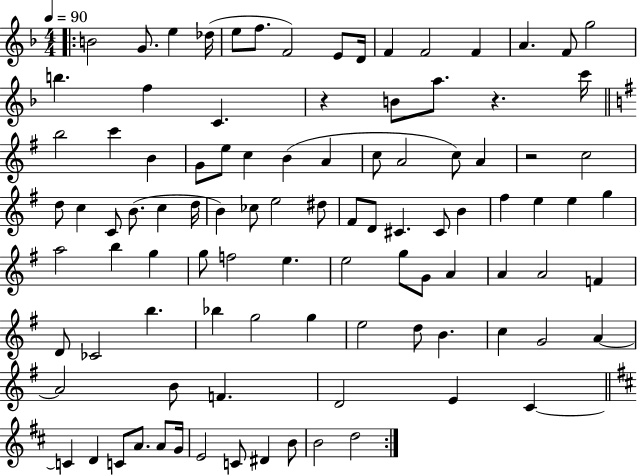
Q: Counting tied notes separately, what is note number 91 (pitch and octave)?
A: E4